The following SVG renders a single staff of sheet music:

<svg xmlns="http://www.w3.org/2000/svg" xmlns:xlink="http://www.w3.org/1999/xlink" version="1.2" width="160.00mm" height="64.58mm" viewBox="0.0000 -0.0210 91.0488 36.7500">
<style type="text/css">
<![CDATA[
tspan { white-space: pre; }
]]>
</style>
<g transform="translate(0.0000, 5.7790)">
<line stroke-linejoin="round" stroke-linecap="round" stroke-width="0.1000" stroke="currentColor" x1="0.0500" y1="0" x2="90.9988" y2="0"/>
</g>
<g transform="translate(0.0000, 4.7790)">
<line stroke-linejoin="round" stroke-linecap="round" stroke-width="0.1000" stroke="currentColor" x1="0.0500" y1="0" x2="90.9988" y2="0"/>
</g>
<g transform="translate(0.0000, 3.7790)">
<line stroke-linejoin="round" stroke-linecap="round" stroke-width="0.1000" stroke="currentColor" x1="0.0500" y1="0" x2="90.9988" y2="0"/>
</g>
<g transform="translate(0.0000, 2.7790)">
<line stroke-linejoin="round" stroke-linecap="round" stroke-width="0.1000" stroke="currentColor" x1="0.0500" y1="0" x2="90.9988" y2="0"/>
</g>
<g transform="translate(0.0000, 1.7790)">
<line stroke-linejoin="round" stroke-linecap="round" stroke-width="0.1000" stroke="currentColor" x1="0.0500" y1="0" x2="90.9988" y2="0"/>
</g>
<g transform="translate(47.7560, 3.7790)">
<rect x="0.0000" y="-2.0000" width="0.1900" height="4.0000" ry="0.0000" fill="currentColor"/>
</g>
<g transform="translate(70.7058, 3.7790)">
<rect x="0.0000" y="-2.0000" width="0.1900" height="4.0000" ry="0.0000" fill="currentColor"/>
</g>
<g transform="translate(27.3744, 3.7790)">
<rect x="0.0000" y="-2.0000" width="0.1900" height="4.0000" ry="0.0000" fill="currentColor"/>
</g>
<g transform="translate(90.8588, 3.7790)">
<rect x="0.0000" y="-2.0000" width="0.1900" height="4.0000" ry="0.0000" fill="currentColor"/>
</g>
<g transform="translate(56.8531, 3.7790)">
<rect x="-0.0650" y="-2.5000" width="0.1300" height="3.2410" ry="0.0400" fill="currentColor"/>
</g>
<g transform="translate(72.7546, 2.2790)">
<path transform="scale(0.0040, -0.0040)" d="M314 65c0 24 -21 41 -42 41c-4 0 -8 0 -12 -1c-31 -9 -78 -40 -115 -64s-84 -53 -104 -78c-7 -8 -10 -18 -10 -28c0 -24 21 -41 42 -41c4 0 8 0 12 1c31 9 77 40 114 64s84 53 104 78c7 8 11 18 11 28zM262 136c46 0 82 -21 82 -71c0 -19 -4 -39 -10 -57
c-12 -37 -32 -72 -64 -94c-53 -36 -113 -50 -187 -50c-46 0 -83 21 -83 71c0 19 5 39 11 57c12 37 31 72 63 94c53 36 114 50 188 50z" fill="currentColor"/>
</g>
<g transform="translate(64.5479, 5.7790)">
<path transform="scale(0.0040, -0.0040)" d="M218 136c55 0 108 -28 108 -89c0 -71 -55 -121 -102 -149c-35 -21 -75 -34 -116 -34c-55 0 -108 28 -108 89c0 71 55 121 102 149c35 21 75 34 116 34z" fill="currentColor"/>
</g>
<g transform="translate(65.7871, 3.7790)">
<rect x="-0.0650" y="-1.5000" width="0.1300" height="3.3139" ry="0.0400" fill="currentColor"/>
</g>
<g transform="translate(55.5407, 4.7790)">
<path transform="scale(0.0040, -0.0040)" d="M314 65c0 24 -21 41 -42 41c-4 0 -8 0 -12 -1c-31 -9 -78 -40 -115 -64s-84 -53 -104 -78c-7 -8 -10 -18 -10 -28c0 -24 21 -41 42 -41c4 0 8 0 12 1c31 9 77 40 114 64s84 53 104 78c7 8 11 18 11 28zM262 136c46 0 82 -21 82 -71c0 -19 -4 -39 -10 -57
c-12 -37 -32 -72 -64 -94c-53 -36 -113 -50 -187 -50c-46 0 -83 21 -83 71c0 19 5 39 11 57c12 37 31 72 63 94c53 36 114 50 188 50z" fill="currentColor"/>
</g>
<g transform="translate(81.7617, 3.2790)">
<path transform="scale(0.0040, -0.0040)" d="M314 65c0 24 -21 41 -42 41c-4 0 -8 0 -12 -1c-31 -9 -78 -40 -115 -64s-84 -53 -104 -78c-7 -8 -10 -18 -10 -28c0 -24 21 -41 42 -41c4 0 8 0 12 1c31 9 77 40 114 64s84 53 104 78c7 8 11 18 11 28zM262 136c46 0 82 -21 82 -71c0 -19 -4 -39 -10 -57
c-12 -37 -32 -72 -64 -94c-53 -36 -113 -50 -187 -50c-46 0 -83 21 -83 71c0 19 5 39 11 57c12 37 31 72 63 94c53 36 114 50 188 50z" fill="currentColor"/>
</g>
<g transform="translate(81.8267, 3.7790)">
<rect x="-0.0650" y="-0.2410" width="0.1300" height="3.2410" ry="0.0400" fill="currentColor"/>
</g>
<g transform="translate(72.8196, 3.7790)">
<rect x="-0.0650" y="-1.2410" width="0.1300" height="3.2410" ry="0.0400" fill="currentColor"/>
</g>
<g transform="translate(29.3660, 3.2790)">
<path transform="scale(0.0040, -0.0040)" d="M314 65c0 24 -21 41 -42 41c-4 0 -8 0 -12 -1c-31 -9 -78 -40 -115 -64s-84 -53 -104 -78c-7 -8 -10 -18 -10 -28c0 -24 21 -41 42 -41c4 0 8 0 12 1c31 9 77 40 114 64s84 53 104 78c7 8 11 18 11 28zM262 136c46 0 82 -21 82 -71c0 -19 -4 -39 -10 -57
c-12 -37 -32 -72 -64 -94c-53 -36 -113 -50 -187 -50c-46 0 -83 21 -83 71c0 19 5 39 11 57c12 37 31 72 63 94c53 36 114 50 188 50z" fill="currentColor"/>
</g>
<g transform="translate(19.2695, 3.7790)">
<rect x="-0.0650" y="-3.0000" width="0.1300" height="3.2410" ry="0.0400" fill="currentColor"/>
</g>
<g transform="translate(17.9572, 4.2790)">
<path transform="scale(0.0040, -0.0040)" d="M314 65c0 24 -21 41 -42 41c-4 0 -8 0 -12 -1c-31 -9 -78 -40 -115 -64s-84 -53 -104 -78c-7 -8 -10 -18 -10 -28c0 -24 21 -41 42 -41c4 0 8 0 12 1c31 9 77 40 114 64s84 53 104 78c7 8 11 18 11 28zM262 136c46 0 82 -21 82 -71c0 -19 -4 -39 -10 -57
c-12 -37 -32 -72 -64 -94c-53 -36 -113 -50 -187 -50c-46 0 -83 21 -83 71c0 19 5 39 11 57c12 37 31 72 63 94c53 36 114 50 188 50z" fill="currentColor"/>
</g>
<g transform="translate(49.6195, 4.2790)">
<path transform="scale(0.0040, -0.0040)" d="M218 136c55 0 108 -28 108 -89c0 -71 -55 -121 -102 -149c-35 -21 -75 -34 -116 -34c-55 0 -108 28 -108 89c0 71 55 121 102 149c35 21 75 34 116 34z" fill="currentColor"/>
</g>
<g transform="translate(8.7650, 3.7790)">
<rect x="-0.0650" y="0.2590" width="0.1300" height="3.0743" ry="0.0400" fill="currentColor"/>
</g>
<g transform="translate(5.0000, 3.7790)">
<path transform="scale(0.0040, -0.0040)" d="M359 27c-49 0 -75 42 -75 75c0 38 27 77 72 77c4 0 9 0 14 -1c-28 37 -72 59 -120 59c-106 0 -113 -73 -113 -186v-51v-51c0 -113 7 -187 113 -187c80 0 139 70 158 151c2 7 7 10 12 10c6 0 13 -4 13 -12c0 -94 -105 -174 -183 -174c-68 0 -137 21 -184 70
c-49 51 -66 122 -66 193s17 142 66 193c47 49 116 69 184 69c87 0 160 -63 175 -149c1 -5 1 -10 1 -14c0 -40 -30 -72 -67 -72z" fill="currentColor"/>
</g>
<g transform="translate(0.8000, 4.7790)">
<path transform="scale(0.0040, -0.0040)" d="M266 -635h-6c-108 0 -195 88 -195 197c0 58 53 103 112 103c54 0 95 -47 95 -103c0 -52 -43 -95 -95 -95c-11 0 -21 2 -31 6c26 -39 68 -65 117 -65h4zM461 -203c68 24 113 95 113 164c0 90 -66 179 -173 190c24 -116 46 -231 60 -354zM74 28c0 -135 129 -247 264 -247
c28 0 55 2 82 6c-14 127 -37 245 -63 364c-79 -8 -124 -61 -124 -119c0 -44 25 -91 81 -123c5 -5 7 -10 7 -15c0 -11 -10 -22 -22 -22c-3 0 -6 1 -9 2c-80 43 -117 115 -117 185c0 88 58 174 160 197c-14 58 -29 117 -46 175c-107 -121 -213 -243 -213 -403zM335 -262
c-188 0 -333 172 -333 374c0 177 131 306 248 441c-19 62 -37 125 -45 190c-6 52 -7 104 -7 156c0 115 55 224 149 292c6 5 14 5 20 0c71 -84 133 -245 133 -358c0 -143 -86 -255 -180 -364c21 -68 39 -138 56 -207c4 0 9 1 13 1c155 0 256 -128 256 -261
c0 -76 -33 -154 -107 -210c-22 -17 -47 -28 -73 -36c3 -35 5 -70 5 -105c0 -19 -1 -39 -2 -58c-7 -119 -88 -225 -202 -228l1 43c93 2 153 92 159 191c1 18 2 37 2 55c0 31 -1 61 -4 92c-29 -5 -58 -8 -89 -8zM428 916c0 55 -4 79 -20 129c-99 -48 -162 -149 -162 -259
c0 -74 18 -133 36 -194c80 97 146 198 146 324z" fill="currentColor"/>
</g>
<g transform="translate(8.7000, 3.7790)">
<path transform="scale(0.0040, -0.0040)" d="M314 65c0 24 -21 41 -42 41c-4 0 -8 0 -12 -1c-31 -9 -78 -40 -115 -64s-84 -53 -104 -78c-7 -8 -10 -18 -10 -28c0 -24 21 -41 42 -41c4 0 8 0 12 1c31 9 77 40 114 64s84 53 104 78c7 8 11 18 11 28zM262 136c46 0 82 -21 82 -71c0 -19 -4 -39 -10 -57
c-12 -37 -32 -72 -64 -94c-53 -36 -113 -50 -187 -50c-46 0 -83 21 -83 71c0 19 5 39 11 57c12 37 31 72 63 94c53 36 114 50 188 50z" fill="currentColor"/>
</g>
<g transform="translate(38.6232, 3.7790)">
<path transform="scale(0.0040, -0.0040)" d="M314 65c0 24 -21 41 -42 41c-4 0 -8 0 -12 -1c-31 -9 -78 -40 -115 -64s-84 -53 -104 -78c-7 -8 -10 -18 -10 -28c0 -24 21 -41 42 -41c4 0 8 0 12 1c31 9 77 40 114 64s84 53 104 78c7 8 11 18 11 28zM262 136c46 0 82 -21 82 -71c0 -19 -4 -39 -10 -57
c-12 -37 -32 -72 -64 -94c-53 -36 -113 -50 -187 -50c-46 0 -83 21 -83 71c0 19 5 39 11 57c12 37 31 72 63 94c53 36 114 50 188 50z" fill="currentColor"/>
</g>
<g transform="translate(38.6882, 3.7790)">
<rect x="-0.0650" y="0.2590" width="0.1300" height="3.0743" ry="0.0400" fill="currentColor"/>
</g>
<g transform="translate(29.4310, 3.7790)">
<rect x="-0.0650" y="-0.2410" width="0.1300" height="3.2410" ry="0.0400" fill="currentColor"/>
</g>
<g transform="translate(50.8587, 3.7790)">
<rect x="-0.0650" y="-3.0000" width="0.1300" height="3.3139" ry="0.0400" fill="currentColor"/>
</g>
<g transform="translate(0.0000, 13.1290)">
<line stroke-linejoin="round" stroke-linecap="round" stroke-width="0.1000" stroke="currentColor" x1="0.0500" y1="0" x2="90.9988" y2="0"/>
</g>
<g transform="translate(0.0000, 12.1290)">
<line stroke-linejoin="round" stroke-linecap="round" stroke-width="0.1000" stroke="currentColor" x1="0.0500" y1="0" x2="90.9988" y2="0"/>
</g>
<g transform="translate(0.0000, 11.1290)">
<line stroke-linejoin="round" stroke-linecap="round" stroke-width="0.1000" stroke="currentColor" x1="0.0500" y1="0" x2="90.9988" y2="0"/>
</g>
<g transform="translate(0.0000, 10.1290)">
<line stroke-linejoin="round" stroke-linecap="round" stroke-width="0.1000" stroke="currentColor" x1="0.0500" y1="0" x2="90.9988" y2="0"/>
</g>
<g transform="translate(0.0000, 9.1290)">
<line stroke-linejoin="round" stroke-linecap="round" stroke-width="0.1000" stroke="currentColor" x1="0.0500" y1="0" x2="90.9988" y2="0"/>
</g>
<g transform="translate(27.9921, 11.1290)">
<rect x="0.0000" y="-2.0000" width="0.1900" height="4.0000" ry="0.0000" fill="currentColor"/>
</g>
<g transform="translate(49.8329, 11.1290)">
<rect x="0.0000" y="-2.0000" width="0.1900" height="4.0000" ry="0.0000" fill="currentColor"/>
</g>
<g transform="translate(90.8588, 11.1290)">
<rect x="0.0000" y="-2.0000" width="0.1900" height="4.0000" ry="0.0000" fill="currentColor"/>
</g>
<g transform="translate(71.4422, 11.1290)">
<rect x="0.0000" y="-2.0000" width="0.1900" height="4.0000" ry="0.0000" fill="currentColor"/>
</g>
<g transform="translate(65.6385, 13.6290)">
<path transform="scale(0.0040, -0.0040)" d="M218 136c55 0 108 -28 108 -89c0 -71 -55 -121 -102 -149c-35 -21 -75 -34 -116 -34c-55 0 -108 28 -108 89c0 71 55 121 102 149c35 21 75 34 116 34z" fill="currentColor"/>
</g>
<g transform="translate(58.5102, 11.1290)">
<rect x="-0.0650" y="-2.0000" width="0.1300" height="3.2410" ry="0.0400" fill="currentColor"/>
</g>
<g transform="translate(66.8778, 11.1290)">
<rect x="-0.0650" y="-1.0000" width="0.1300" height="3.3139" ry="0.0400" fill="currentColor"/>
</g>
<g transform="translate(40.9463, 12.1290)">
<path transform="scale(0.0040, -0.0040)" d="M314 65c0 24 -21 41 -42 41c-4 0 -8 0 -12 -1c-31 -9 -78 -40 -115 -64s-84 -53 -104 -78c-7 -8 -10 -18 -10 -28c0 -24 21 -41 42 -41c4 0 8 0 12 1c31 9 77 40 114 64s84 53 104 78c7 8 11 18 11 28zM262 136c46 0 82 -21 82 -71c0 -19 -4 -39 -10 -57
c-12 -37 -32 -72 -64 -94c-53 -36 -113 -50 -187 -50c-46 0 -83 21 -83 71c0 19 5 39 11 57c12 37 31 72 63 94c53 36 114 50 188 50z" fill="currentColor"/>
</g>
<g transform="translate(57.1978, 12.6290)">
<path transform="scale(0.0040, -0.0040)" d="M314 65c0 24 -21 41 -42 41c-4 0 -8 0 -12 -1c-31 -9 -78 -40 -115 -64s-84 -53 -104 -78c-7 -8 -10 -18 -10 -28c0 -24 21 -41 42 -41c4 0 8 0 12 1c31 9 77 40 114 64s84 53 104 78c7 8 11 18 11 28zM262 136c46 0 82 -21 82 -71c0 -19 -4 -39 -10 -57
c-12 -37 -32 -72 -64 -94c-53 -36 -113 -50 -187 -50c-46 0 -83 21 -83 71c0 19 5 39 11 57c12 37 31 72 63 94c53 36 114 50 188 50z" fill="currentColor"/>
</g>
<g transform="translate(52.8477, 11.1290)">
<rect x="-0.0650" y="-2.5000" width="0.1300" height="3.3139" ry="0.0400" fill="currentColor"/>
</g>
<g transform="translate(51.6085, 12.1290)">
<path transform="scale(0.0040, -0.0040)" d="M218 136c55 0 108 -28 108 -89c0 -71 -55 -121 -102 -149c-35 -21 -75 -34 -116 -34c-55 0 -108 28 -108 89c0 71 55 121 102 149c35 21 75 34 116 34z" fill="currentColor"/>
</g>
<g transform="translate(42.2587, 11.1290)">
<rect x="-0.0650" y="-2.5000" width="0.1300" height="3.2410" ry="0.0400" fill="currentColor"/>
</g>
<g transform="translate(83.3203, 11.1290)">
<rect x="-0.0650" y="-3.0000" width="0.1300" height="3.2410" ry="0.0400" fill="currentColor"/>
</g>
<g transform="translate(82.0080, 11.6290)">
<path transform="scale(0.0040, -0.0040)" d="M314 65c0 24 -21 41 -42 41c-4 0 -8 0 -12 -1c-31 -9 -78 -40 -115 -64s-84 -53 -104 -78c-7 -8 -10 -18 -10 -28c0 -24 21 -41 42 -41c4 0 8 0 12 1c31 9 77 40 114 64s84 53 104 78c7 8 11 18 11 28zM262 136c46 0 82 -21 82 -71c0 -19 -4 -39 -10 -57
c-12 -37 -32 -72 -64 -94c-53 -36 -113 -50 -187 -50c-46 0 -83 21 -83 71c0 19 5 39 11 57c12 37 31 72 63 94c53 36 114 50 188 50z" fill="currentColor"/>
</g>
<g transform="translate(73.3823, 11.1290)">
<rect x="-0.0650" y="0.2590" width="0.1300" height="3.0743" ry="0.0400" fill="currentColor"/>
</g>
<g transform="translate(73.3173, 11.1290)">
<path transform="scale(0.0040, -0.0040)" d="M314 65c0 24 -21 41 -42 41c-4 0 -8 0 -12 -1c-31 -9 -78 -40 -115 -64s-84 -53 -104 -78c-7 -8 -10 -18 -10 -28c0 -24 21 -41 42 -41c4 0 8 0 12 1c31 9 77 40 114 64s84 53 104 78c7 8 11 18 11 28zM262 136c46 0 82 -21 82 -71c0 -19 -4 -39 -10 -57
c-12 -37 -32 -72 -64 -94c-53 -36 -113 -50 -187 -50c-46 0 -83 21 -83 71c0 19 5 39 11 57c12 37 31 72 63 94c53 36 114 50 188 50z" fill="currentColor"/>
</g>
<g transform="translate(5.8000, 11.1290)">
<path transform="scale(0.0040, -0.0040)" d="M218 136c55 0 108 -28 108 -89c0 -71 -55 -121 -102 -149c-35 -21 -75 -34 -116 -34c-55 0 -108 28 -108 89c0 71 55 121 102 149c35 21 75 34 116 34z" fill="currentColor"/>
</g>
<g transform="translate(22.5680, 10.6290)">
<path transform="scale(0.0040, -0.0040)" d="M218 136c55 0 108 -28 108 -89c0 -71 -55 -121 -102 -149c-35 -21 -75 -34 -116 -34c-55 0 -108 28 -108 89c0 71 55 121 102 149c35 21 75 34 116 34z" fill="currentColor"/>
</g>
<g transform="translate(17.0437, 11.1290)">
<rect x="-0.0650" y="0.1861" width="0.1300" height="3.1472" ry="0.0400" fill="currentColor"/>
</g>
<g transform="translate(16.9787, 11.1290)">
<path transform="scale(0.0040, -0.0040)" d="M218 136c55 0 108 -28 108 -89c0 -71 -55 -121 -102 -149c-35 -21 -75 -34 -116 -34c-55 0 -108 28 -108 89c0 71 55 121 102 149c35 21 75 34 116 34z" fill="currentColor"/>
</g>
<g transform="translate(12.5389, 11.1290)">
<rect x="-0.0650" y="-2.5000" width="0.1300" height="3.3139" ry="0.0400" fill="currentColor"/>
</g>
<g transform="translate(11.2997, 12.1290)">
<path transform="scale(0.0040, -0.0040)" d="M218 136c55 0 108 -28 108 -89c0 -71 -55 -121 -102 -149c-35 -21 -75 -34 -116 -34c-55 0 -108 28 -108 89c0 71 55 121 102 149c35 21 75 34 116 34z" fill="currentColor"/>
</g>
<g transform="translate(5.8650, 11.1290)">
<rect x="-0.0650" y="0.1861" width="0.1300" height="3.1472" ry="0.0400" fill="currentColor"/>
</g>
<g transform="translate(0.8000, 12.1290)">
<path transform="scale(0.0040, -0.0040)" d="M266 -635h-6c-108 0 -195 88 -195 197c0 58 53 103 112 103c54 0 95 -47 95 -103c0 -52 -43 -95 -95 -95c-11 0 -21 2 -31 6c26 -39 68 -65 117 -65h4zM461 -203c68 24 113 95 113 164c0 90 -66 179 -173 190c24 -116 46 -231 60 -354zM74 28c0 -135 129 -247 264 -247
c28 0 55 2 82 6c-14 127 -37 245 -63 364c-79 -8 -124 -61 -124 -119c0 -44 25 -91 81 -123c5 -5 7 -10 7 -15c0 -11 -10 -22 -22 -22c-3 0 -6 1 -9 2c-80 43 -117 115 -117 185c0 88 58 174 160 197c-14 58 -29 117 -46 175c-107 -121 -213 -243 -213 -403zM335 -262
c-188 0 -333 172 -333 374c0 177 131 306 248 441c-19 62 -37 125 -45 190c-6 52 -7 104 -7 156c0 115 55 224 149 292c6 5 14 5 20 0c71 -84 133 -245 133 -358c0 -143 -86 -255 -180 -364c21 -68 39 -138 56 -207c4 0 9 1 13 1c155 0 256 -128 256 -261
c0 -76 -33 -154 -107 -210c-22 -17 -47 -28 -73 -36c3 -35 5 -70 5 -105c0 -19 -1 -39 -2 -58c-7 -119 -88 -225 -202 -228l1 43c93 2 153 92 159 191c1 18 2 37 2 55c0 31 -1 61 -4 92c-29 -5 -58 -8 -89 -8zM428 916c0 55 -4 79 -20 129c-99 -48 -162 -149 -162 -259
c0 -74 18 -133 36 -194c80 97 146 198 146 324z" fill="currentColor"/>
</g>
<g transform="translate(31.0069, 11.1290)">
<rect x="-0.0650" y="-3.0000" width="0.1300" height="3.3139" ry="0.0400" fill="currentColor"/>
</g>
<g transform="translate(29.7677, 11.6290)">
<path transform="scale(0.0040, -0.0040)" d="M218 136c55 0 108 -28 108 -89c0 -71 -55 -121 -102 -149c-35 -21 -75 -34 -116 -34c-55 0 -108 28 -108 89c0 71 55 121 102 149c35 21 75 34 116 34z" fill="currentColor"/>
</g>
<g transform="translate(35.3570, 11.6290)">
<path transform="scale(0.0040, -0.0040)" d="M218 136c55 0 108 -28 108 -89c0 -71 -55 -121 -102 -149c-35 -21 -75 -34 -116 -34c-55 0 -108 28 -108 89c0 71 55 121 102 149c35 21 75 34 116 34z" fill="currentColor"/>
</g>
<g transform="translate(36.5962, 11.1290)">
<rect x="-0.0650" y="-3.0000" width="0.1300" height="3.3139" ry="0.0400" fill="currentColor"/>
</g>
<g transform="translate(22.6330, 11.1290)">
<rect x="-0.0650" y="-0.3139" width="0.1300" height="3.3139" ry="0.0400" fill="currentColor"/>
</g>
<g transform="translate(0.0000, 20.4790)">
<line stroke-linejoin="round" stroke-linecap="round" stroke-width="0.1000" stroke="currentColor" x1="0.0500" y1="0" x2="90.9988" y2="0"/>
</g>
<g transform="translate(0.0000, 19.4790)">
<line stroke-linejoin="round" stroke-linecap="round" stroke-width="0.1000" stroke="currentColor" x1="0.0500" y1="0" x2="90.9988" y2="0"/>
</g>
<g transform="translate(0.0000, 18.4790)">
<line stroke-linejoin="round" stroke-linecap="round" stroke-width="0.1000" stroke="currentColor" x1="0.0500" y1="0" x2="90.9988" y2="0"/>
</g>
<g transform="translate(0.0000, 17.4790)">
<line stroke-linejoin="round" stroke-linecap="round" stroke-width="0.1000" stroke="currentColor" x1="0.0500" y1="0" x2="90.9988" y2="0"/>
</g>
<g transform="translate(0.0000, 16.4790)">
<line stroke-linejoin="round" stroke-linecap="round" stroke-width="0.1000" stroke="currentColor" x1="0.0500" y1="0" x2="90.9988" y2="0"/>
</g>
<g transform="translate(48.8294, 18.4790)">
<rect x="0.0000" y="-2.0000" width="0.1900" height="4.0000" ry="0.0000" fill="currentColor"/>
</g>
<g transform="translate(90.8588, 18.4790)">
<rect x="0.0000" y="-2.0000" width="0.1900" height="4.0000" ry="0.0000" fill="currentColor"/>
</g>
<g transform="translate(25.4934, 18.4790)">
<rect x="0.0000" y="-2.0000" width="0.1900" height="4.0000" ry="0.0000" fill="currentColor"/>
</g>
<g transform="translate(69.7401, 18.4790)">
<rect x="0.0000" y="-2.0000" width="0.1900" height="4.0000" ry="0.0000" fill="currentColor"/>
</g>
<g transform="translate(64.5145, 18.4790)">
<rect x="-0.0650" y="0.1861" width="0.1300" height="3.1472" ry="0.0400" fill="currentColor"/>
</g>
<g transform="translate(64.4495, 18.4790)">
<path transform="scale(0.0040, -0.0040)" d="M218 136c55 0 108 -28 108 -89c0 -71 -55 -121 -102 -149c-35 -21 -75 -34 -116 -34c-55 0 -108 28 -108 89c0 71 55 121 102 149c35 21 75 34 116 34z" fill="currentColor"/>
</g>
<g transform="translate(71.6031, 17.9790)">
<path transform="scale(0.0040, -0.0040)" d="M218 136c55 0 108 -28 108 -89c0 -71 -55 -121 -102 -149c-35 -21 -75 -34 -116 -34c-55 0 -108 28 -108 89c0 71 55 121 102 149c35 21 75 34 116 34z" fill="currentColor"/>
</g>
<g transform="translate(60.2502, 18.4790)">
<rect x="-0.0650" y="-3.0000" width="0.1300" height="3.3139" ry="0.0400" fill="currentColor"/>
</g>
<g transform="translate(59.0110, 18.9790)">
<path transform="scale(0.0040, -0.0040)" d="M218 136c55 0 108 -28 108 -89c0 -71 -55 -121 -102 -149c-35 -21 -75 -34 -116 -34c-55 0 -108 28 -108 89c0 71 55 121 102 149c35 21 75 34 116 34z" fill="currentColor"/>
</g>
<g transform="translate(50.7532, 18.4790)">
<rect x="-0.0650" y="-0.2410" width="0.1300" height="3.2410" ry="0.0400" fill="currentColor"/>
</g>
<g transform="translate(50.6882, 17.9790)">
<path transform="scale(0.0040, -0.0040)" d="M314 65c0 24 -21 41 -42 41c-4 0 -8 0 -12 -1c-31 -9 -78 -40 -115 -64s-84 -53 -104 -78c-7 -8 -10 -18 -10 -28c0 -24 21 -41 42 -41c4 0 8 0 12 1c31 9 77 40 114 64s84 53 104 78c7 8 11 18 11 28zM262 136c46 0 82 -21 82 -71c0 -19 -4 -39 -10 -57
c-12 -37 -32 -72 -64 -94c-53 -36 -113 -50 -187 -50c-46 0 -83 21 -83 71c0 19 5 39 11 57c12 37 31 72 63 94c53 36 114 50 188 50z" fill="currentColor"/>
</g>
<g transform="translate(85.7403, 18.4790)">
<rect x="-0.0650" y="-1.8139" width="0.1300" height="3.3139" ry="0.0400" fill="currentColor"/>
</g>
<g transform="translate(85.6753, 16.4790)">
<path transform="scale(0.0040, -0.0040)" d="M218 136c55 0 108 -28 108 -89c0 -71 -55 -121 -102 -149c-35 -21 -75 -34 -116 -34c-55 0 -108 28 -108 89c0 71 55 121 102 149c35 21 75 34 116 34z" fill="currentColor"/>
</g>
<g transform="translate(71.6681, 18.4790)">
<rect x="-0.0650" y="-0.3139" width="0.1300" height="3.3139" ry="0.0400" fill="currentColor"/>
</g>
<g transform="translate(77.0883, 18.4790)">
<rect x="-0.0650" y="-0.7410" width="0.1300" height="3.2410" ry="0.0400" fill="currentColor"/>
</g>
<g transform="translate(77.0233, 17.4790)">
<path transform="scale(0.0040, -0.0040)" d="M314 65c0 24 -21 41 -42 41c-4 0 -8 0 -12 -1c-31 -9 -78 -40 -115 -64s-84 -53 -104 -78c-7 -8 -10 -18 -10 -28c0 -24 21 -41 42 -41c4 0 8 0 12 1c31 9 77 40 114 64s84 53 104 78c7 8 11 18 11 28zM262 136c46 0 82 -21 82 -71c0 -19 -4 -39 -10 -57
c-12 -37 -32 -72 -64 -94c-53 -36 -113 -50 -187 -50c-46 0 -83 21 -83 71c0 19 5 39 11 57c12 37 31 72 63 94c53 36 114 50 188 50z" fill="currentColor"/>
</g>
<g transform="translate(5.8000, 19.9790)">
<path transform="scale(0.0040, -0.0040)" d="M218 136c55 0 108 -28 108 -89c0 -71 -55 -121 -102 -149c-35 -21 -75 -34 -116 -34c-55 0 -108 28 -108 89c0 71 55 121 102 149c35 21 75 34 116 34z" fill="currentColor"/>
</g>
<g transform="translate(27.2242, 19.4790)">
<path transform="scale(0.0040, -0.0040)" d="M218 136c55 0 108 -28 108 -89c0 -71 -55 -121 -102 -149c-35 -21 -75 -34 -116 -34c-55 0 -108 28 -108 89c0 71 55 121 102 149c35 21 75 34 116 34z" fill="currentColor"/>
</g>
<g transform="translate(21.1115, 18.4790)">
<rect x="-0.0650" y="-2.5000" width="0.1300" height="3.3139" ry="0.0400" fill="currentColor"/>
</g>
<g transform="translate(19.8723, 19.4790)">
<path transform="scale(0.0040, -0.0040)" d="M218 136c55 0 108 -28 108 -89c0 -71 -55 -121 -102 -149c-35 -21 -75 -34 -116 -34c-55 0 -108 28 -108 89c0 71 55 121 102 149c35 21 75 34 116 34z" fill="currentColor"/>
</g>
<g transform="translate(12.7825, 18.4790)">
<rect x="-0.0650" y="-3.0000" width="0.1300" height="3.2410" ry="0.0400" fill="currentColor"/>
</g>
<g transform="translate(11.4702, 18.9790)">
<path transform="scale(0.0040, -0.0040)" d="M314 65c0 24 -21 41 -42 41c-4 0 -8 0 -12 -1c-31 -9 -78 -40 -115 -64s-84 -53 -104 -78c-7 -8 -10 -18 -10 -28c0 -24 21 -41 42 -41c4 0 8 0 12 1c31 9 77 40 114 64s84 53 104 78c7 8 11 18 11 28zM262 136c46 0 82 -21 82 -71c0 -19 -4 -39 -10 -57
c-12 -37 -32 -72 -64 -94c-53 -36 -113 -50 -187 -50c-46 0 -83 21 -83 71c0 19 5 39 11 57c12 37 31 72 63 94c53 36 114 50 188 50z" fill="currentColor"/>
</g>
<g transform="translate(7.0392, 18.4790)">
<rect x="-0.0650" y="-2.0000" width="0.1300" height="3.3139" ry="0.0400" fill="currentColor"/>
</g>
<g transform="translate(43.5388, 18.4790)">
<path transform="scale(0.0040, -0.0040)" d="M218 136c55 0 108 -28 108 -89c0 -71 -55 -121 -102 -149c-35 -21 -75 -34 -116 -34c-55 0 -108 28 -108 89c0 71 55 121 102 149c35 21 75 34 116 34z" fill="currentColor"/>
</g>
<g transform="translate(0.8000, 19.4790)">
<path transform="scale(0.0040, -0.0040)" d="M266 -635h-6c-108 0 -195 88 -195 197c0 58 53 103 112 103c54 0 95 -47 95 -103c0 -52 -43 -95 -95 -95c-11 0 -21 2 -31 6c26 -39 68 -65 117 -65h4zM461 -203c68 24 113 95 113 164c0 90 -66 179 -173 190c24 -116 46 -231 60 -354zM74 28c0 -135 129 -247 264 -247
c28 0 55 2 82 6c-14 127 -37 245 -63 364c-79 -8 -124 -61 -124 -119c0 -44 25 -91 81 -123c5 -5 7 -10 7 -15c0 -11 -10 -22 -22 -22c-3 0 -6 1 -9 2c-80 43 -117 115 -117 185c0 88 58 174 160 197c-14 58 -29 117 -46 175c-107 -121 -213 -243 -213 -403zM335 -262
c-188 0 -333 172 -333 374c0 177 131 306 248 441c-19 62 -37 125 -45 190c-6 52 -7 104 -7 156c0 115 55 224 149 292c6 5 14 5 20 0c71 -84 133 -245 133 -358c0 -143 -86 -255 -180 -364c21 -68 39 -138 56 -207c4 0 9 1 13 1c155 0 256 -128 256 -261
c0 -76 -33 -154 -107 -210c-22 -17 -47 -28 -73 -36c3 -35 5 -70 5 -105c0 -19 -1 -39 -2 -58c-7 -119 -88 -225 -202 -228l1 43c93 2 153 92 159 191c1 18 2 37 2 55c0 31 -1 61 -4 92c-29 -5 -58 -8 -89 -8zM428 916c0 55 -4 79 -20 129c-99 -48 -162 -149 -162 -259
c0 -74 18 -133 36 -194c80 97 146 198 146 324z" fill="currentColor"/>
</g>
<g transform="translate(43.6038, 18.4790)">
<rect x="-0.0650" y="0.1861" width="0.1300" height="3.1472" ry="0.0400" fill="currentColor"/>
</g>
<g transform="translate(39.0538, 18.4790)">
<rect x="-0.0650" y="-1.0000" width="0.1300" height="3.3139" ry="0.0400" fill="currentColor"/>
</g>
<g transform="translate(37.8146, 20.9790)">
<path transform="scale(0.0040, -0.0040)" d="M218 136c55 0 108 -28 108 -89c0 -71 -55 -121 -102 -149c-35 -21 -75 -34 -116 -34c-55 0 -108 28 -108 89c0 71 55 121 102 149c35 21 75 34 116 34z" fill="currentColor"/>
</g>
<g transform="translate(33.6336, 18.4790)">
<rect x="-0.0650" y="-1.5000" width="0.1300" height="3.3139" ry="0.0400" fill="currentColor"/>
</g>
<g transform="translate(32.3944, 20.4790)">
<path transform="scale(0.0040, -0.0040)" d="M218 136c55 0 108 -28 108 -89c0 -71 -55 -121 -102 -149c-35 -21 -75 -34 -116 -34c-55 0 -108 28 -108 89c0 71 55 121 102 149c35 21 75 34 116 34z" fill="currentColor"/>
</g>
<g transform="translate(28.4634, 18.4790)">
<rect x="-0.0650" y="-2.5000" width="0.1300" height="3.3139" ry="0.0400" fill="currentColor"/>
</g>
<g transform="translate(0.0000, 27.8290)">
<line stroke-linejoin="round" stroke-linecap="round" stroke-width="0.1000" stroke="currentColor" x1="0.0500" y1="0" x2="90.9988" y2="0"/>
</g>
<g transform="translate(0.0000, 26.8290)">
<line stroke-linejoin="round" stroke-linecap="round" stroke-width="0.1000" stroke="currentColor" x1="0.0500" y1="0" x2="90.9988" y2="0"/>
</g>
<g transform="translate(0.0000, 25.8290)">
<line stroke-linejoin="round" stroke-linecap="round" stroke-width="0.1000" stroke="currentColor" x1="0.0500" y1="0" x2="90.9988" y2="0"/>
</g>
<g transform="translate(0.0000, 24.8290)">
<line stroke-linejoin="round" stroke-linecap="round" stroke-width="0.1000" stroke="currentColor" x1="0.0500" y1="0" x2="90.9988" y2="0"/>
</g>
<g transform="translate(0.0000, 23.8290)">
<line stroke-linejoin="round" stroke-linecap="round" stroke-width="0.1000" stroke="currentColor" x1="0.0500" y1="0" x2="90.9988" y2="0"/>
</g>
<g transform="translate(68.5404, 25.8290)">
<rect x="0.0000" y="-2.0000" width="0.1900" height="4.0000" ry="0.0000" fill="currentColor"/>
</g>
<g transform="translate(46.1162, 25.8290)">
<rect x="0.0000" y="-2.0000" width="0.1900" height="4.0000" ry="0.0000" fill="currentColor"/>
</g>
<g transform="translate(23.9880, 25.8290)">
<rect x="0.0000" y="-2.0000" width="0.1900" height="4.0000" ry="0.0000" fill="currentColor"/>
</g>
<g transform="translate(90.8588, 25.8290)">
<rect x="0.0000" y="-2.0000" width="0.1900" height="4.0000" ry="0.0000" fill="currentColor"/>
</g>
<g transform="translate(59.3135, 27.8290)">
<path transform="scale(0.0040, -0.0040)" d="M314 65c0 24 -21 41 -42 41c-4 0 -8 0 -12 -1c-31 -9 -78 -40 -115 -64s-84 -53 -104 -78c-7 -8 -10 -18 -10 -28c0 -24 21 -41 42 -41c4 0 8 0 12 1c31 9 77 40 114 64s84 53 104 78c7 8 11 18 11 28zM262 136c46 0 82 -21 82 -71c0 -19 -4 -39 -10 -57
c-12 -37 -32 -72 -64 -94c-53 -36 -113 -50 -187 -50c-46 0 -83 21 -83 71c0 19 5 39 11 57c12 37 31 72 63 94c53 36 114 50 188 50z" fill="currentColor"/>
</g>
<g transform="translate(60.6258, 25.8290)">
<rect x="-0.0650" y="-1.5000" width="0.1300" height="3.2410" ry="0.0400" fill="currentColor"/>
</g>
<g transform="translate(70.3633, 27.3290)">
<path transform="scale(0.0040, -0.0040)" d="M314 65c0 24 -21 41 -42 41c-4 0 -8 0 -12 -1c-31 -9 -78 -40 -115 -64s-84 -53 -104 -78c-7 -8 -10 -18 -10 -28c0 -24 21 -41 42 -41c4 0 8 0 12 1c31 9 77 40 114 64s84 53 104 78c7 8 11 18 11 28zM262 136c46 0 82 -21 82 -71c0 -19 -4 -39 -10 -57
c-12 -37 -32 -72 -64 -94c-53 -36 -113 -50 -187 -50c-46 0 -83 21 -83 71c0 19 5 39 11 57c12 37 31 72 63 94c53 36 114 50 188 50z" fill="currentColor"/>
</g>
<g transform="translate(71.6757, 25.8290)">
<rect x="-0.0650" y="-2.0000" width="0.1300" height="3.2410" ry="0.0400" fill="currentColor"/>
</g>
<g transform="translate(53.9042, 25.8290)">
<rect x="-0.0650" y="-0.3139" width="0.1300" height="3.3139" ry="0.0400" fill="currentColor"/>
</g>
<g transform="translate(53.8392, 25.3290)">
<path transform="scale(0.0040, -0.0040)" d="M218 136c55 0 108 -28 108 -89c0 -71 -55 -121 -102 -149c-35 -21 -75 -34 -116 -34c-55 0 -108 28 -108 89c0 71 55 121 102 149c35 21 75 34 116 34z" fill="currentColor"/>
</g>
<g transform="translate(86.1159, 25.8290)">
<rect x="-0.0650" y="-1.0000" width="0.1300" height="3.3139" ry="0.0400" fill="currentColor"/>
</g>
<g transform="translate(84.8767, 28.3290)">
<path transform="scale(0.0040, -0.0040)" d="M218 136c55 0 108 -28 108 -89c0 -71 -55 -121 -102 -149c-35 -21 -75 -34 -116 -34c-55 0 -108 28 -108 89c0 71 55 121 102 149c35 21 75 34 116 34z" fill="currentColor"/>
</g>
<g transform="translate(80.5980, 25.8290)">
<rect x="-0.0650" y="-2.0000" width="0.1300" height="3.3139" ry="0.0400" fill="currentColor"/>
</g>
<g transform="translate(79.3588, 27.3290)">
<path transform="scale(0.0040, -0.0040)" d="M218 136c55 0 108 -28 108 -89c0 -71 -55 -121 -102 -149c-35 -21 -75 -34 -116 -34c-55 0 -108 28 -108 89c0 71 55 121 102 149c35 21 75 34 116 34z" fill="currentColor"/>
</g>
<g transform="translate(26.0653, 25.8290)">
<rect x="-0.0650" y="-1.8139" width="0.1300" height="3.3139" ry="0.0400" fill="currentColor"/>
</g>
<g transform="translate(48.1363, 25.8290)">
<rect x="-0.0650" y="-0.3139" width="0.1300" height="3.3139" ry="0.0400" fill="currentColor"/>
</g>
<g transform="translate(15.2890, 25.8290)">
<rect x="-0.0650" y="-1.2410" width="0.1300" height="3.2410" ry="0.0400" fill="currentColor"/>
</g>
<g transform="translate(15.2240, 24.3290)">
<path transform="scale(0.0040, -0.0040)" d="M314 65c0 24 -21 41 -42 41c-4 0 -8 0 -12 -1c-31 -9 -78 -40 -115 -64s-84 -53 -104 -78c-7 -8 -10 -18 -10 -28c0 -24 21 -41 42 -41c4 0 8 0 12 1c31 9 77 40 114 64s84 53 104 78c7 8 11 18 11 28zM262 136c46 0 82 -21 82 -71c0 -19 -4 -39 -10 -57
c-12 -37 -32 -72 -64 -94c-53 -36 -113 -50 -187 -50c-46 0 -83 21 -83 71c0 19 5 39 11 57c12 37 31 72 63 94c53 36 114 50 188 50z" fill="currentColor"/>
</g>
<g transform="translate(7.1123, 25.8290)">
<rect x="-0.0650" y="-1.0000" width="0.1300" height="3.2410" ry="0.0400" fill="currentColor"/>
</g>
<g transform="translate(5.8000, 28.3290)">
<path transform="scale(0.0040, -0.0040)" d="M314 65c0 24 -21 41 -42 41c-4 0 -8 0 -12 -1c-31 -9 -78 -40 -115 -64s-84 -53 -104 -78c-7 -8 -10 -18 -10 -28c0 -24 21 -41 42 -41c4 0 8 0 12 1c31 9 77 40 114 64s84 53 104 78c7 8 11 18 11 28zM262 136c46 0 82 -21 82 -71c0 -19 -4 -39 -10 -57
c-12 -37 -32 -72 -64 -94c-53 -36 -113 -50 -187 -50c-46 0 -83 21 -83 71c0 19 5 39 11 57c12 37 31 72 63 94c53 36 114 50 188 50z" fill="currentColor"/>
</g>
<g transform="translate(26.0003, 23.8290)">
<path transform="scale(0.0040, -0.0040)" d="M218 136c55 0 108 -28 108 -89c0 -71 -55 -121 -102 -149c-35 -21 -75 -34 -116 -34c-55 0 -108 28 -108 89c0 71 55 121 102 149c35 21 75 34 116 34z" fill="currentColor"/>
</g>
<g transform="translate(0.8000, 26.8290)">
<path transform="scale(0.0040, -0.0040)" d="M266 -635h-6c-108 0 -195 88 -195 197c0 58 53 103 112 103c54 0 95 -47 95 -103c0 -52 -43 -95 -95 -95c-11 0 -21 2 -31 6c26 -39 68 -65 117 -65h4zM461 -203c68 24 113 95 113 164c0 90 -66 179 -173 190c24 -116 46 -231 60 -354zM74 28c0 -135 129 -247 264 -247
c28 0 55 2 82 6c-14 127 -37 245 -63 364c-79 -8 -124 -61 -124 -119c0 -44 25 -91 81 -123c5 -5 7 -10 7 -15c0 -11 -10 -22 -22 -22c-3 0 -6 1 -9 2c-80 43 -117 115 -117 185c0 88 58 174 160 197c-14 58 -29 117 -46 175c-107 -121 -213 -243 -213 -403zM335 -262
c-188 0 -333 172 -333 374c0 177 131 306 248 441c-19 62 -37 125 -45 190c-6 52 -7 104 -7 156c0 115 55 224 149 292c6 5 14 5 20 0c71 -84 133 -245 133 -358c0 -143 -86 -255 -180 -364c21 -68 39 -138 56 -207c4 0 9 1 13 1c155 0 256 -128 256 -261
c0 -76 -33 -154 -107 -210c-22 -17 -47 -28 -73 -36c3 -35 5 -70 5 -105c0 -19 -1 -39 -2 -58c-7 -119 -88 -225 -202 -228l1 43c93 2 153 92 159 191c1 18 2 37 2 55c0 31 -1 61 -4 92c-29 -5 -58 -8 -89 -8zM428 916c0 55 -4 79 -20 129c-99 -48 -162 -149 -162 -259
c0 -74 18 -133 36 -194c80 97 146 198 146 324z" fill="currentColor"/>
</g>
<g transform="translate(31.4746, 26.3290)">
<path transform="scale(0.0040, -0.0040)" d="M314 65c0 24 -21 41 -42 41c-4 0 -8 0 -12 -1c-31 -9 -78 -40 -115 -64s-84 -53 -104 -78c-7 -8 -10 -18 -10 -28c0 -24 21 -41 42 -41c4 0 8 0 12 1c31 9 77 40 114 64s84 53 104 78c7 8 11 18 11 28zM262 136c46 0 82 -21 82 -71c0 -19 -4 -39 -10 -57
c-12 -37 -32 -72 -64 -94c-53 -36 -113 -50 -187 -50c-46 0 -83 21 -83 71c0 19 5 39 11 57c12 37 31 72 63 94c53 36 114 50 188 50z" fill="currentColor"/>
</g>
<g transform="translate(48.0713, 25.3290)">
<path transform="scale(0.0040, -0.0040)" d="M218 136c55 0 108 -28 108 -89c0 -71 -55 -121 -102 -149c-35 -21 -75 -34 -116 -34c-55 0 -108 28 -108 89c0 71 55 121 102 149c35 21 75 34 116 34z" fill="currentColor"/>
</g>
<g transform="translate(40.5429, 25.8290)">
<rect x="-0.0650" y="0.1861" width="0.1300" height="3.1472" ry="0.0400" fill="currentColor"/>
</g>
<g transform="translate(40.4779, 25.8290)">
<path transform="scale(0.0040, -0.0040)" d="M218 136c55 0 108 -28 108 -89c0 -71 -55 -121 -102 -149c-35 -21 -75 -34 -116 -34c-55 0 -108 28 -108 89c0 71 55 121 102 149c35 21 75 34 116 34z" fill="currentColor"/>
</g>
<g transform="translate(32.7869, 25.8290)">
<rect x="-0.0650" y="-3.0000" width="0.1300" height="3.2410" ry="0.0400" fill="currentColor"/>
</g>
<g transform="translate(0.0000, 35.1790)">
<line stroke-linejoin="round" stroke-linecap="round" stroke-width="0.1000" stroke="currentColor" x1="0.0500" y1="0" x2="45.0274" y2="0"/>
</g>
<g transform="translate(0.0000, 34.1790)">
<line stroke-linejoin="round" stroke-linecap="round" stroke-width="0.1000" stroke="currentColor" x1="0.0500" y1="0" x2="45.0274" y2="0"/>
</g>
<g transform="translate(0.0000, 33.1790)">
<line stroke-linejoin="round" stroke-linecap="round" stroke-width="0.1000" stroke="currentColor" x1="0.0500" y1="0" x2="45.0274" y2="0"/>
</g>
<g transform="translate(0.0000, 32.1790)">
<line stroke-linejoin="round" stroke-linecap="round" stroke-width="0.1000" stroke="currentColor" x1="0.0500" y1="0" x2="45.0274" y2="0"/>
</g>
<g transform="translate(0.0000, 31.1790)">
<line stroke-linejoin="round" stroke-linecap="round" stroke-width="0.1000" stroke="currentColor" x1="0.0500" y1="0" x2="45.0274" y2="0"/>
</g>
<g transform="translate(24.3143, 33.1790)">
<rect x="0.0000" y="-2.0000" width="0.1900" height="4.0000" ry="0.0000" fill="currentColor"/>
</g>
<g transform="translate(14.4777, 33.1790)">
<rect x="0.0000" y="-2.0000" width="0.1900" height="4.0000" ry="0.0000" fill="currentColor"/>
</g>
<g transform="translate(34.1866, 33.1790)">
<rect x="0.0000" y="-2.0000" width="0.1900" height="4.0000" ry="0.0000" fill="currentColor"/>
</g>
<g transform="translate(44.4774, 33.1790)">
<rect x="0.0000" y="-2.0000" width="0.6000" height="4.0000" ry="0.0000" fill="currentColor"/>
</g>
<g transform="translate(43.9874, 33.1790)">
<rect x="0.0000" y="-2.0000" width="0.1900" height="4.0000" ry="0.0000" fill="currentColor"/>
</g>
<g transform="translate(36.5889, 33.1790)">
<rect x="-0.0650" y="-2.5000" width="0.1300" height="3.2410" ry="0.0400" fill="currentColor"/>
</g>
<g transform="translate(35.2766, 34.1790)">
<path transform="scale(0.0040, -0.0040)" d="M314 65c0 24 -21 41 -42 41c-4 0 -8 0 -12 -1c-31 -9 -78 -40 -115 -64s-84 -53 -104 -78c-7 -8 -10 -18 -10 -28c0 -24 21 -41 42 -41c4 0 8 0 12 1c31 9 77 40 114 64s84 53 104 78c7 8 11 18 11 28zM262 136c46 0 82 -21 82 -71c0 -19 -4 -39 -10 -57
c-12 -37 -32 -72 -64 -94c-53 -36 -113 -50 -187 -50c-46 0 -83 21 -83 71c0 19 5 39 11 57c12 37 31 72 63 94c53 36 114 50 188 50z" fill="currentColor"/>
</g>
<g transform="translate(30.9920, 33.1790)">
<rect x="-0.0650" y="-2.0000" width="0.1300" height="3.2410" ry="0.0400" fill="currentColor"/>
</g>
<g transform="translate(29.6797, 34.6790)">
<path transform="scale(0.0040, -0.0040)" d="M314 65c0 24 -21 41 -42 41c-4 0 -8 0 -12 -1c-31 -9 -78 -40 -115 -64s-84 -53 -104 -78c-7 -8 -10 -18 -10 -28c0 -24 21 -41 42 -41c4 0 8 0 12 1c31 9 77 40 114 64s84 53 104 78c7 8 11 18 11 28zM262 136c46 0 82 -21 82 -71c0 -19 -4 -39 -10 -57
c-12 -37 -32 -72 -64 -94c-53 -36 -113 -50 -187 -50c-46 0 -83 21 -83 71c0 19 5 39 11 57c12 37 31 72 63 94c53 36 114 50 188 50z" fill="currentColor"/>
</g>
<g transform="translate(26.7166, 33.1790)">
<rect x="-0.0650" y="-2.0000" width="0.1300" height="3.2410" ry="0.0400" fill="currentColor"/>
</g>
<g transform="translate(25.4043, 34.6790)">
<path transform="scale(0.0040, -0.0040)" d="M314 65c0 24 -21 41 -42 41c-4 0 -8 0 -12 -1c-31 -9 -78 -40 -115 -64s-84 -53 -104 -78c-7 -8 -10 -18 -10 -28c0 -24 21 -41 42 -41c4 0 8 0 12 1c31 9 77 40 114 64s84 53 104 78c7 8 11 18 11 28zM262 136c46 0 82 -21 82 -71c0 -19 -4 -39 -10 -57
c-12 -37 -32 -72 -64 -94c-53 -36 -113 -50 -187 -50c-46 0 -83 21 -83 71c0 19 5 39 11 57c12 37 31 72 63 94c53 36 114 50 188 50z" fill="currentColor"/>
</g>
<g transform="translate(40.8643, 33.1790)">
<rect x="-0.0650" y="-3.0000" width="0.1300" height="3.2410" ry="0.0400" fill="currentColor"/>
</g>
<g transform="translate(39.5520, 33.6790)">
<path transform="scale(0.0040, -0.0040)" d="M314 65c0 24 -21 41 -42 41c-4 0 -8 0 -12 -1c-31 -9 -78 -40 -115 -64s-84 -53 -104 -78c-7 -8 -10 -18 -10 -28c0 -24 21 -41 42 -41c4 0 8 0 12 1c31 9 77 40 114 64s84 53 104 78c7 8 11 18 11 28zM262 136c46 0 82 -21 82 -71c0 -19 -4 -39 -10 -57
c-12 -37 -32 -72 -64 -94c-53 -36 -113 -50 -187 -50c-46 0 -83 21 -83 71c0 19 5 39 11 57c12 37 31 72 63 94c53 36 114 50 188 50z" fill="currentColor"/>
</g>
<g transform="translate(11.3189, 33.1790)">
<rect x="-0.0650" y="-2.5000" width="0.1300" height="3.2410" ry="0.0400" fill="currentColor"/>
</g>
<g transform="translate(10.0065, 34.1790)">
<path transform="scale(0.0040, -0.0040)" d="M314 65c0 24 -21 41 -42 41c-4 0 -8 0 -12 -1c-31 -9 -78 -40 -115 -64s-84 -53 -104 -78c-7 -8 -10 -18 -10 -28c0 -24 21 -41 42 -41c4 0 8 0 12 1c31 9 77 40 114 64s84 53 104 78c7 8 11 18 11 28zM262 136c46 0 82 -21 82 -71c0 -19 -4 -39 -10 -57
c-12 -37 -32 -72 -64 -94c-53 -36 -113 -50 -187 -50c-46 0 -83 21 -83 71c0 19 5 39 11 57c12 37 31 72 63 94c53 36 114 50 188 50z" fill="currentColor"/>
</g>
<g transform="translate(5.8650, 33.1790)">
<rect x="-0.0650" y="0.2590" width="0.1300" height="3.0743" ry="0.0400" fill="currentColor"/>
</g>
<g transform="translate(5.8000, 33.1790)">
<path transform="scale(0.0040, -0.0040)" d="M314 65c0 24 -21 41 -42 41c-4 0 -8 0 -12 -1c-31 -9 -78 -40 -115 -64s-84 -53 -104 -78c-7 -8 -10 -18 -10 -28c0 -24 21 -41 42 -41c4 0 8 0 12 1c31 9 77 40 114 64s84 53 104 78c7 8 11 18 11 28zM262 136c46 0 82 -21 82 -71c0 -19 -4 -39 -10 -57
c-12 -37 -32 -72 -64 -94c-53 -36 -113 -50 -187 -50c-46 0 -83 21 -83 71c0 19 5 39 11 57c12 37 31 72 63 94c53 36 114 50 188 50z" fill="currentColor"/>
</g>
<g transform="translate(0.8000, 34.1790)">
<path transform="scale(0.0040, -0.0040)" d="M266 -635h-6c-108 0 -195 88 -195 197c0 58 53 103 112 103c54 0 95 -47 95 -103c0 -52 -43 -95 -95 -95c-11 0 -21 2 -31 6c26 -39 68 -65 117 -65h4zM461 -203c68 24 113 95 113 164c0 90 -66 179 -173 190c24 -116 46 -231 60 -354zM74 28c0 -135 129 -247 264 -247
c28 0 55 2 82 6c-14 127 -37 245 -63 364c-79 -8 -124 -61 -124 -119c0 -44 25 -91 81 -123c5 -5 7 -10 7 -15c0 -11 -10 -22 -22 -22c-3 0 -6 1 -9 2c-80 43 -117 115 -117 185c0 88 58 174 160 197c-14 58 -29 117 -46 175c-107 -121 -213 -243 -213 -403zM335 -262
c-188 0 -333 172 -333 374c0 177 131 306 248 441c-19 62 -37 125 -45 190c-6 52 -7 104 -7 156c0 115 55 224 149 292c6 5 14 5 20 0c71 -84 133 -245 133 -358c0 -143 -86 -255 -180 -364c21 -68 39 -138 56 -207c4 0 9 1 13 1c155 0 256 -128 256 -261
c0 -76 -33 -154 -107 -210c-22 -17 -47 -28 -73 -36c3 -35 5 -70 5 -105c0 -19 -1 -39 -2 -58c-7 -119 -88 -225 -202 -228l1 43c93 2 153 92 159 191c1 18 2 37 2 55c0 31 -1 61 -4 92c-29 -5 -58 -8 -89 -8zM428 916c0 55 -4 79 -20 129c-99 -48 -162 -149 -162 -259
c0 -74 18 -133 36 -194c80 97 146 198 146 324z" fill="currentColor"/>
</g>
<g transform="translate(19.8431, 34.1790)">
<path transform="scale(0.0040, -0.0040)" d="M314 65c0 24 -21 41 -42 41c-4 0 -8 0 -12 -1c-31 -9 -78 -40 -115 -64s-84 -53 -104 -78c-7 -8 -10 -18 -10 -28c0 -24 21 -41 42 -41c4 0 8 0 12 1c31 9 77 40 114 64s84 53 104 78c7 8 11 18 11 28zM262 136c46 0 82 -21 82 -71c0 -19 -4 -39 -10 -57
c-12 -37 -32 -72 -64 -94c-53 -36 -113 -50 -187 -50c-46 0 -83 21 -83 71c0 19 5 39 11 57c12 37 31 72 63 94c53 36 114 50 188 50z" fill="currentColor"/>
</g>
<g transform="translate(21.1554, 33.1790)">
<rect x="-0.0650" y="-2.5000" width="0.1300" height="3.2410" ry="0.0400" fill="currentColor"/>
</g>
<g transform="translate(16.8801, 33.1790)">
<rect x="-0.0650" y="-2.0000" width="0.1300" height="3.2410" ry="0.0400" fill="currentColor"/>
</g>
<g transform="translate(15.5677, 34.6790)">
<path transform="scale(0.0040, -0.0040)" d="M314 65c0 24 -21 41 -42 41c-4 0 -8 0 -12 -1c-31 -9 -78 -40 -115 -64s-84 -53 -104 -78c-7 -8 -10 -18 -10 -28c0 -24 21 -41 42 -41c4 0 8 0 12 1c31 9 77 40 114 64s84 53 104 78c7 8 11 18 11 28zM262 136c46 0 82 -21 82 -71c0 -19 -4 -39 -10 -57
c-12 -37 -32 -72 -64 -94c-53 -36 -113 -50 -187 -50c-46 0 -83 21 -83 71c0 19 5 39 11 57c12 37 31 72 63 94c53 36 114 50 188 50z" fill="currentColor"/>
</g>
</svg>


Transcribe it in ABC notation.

X:1
T:
M:C
L:1/8
K:C
B4 A4 | c4 B4 | A2 G4 E2 | e4 c4 |
B2 G2 B2 c2 | A2 A2 G4 | G2 F4 D2 | B4 A4 |
F2 A4 G2 | G2 E2 D2 B2 | c4 A2 B2 | c2 d4 f2 |
D4 e4 | f2 A4 B2 | c2 c2 E4 | F4 F2 D2 |
B4 G4 | F4 G4 | F4 F4 | G4 A4 |]